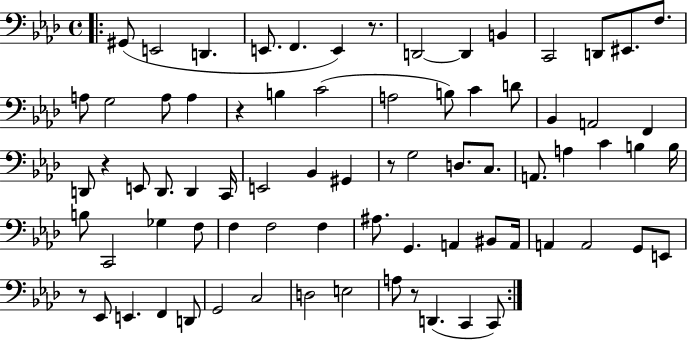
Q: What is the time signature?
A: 4/4